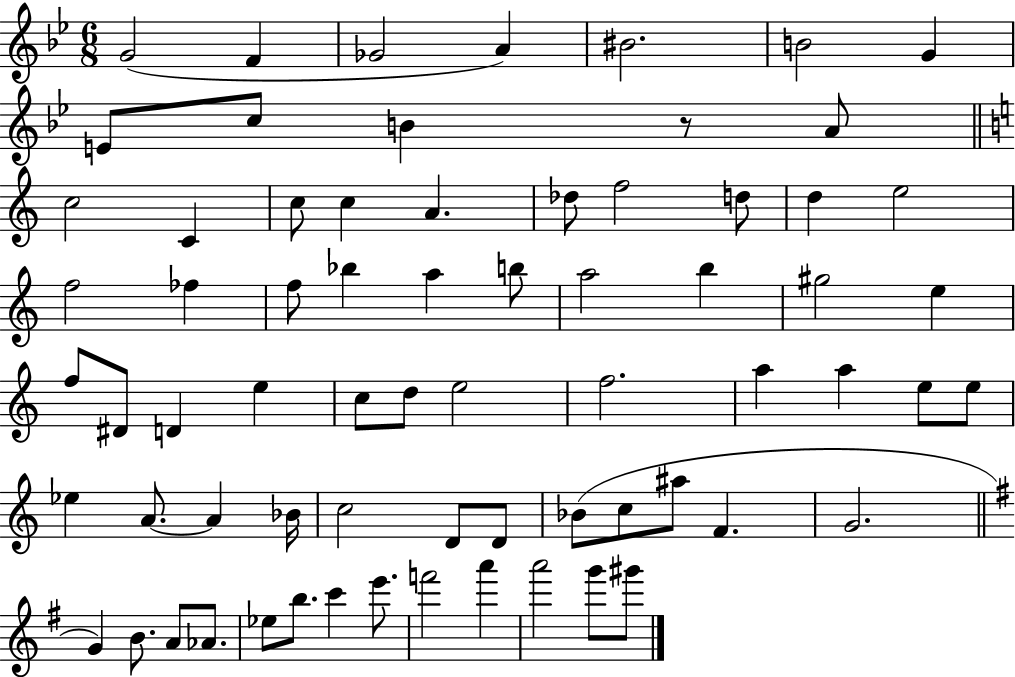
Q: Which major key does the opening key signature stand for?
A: Bb major